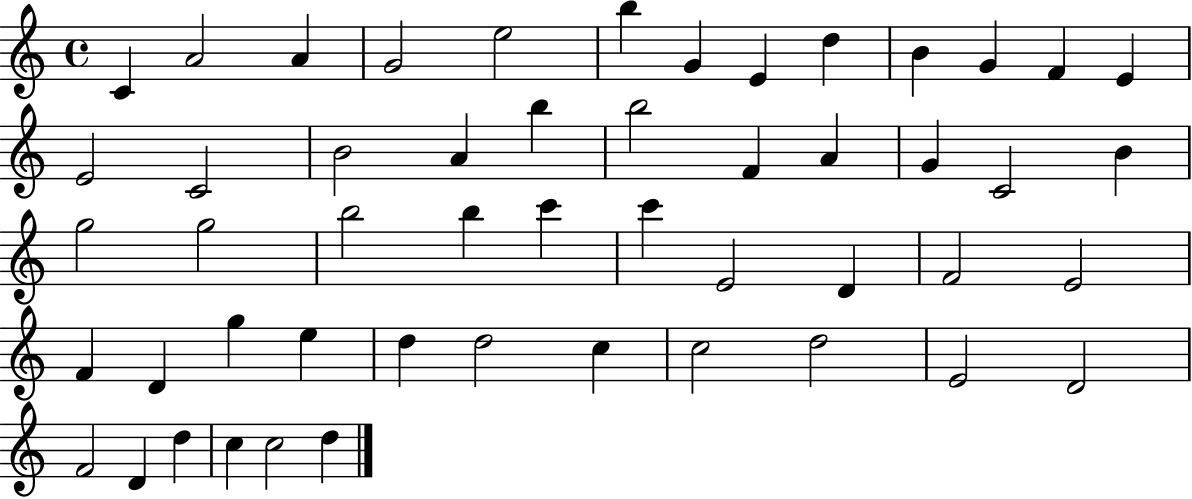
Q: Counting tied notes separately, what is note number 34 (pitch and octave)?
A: E4